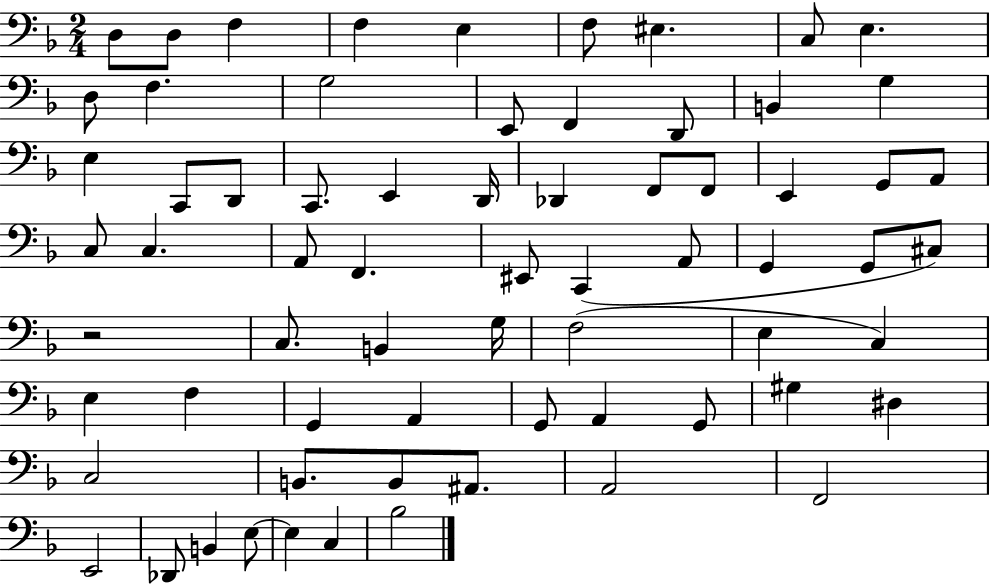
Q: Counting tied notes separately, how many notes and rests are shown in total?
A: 68